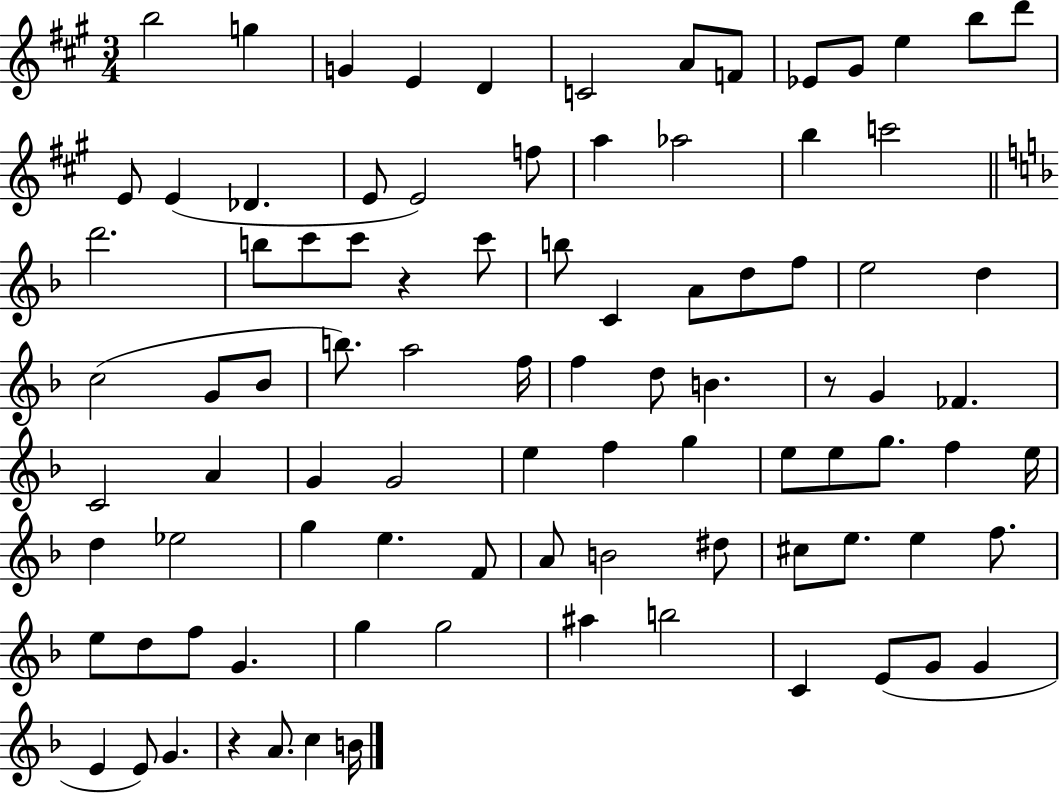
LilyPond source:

{
  \clef treble
  \numericTimeSignature
  \time 3/4
  \key a \major
  b''2 g''4 | g'4 e'4 d'4 | c'2 a'8 f'8 | ees'8 gis'8 e''4 b''8 d'''8 | \break e'8 e'4( des'4. | e'8 e'2) f''8 | a''4 aes''2 | b''4 c'''2 | \break \bar "||" \break \key f \major d'''2. | b''8 c'''8 c'''8 r4 c'''8 | b''8 c'4 a'8 d''8 f''8 | e''2 d''4 | \break c''2( g'8 bes'8 | b''8.) a''2 f''16 | f''4 d''8 b'4. | r8 g'4 fes'4. | \break c'2 a'4 | g'4 g'2 | e''4 f''4 g''4 | e''8 e''8 g''8. f''4 e''16 | \break d''4 ees''2 | g''4 e''4. f'8 | a'8 b'2 dis''8 | cis''8 e''8. e''4 f''8. | \break e''8 d''8 f''8 g'4. | g''4 g''2 | ais''4 b''2 | c'4 e'8( g'8 g'4 | \break e'4 e'8) g'4. | r4 a'8. c''4 b'16 | \bar "|."
}